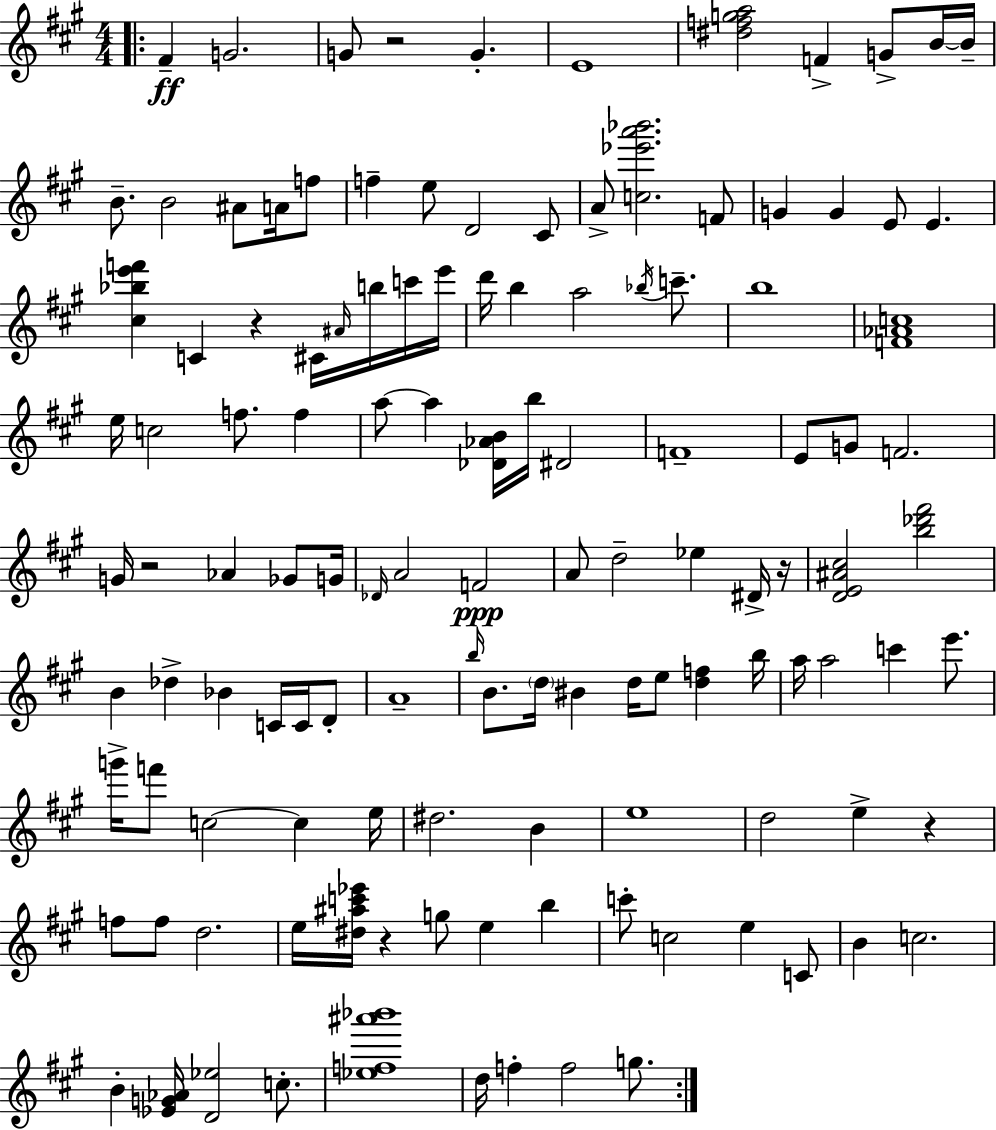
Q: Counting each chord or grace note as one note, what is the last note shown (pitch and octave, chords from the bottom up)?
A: G5